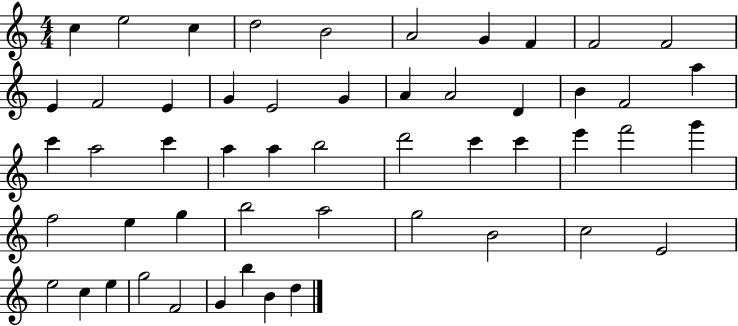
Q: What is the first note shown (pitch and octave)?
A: C5